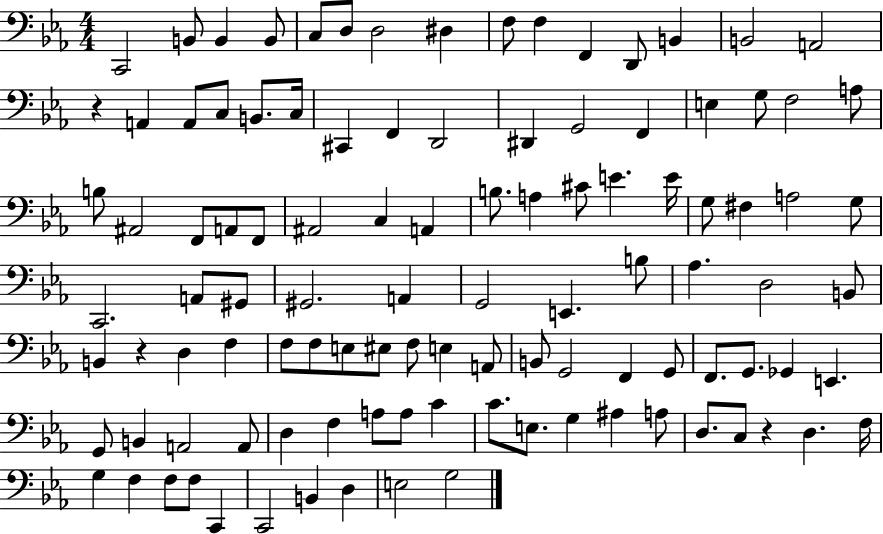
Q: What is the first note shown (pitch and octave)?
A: C2